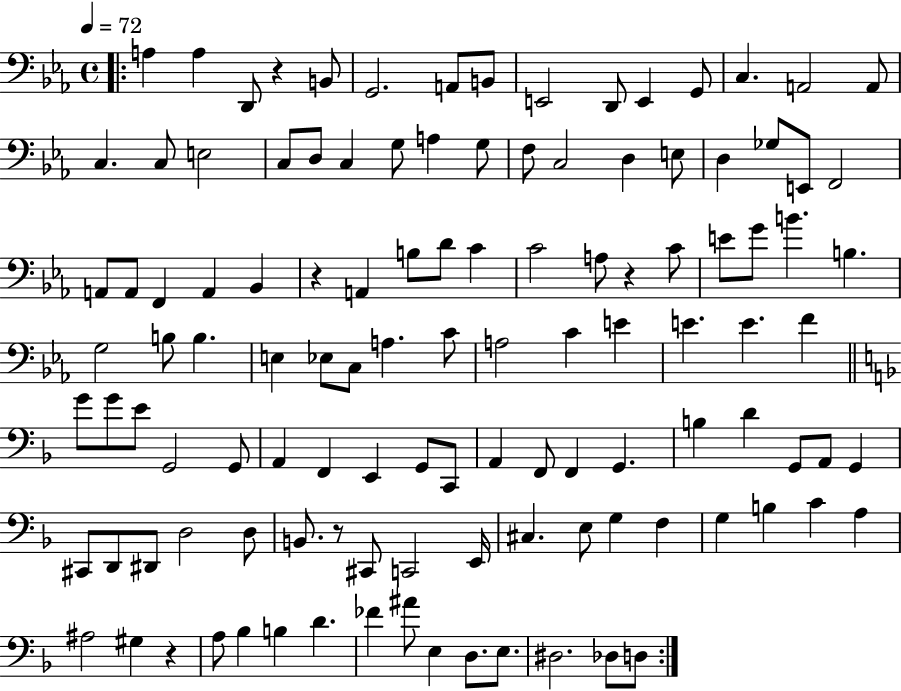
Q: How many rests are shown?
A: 5